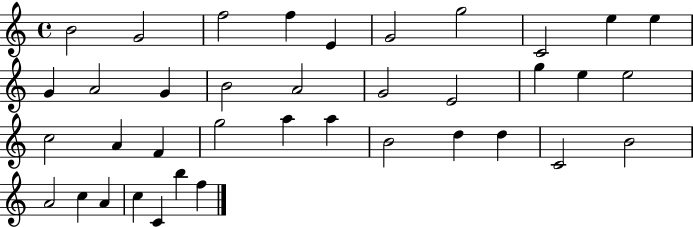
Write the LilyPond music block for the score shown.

{
  \clef treble
  \time 4/4
  \defaultTimeSignature
  \key c \major
  b'2 g'2 | f''2 f''4 e'4 | g'2 g''2 | c'2 e''4 e''4 | \break g'4 a'2 g'4 | b'2 a'2 | g'2 e'2 | g''4 e''4 e''2 | \break c''2 a'4 f'4 | g''2 a''4 a''4 | b'2 d''4 d''4 | c'2 b'2 | \break a'2 c''4 a'4 | c''4 c'4 b''4 f''4 | \bar "|."
}